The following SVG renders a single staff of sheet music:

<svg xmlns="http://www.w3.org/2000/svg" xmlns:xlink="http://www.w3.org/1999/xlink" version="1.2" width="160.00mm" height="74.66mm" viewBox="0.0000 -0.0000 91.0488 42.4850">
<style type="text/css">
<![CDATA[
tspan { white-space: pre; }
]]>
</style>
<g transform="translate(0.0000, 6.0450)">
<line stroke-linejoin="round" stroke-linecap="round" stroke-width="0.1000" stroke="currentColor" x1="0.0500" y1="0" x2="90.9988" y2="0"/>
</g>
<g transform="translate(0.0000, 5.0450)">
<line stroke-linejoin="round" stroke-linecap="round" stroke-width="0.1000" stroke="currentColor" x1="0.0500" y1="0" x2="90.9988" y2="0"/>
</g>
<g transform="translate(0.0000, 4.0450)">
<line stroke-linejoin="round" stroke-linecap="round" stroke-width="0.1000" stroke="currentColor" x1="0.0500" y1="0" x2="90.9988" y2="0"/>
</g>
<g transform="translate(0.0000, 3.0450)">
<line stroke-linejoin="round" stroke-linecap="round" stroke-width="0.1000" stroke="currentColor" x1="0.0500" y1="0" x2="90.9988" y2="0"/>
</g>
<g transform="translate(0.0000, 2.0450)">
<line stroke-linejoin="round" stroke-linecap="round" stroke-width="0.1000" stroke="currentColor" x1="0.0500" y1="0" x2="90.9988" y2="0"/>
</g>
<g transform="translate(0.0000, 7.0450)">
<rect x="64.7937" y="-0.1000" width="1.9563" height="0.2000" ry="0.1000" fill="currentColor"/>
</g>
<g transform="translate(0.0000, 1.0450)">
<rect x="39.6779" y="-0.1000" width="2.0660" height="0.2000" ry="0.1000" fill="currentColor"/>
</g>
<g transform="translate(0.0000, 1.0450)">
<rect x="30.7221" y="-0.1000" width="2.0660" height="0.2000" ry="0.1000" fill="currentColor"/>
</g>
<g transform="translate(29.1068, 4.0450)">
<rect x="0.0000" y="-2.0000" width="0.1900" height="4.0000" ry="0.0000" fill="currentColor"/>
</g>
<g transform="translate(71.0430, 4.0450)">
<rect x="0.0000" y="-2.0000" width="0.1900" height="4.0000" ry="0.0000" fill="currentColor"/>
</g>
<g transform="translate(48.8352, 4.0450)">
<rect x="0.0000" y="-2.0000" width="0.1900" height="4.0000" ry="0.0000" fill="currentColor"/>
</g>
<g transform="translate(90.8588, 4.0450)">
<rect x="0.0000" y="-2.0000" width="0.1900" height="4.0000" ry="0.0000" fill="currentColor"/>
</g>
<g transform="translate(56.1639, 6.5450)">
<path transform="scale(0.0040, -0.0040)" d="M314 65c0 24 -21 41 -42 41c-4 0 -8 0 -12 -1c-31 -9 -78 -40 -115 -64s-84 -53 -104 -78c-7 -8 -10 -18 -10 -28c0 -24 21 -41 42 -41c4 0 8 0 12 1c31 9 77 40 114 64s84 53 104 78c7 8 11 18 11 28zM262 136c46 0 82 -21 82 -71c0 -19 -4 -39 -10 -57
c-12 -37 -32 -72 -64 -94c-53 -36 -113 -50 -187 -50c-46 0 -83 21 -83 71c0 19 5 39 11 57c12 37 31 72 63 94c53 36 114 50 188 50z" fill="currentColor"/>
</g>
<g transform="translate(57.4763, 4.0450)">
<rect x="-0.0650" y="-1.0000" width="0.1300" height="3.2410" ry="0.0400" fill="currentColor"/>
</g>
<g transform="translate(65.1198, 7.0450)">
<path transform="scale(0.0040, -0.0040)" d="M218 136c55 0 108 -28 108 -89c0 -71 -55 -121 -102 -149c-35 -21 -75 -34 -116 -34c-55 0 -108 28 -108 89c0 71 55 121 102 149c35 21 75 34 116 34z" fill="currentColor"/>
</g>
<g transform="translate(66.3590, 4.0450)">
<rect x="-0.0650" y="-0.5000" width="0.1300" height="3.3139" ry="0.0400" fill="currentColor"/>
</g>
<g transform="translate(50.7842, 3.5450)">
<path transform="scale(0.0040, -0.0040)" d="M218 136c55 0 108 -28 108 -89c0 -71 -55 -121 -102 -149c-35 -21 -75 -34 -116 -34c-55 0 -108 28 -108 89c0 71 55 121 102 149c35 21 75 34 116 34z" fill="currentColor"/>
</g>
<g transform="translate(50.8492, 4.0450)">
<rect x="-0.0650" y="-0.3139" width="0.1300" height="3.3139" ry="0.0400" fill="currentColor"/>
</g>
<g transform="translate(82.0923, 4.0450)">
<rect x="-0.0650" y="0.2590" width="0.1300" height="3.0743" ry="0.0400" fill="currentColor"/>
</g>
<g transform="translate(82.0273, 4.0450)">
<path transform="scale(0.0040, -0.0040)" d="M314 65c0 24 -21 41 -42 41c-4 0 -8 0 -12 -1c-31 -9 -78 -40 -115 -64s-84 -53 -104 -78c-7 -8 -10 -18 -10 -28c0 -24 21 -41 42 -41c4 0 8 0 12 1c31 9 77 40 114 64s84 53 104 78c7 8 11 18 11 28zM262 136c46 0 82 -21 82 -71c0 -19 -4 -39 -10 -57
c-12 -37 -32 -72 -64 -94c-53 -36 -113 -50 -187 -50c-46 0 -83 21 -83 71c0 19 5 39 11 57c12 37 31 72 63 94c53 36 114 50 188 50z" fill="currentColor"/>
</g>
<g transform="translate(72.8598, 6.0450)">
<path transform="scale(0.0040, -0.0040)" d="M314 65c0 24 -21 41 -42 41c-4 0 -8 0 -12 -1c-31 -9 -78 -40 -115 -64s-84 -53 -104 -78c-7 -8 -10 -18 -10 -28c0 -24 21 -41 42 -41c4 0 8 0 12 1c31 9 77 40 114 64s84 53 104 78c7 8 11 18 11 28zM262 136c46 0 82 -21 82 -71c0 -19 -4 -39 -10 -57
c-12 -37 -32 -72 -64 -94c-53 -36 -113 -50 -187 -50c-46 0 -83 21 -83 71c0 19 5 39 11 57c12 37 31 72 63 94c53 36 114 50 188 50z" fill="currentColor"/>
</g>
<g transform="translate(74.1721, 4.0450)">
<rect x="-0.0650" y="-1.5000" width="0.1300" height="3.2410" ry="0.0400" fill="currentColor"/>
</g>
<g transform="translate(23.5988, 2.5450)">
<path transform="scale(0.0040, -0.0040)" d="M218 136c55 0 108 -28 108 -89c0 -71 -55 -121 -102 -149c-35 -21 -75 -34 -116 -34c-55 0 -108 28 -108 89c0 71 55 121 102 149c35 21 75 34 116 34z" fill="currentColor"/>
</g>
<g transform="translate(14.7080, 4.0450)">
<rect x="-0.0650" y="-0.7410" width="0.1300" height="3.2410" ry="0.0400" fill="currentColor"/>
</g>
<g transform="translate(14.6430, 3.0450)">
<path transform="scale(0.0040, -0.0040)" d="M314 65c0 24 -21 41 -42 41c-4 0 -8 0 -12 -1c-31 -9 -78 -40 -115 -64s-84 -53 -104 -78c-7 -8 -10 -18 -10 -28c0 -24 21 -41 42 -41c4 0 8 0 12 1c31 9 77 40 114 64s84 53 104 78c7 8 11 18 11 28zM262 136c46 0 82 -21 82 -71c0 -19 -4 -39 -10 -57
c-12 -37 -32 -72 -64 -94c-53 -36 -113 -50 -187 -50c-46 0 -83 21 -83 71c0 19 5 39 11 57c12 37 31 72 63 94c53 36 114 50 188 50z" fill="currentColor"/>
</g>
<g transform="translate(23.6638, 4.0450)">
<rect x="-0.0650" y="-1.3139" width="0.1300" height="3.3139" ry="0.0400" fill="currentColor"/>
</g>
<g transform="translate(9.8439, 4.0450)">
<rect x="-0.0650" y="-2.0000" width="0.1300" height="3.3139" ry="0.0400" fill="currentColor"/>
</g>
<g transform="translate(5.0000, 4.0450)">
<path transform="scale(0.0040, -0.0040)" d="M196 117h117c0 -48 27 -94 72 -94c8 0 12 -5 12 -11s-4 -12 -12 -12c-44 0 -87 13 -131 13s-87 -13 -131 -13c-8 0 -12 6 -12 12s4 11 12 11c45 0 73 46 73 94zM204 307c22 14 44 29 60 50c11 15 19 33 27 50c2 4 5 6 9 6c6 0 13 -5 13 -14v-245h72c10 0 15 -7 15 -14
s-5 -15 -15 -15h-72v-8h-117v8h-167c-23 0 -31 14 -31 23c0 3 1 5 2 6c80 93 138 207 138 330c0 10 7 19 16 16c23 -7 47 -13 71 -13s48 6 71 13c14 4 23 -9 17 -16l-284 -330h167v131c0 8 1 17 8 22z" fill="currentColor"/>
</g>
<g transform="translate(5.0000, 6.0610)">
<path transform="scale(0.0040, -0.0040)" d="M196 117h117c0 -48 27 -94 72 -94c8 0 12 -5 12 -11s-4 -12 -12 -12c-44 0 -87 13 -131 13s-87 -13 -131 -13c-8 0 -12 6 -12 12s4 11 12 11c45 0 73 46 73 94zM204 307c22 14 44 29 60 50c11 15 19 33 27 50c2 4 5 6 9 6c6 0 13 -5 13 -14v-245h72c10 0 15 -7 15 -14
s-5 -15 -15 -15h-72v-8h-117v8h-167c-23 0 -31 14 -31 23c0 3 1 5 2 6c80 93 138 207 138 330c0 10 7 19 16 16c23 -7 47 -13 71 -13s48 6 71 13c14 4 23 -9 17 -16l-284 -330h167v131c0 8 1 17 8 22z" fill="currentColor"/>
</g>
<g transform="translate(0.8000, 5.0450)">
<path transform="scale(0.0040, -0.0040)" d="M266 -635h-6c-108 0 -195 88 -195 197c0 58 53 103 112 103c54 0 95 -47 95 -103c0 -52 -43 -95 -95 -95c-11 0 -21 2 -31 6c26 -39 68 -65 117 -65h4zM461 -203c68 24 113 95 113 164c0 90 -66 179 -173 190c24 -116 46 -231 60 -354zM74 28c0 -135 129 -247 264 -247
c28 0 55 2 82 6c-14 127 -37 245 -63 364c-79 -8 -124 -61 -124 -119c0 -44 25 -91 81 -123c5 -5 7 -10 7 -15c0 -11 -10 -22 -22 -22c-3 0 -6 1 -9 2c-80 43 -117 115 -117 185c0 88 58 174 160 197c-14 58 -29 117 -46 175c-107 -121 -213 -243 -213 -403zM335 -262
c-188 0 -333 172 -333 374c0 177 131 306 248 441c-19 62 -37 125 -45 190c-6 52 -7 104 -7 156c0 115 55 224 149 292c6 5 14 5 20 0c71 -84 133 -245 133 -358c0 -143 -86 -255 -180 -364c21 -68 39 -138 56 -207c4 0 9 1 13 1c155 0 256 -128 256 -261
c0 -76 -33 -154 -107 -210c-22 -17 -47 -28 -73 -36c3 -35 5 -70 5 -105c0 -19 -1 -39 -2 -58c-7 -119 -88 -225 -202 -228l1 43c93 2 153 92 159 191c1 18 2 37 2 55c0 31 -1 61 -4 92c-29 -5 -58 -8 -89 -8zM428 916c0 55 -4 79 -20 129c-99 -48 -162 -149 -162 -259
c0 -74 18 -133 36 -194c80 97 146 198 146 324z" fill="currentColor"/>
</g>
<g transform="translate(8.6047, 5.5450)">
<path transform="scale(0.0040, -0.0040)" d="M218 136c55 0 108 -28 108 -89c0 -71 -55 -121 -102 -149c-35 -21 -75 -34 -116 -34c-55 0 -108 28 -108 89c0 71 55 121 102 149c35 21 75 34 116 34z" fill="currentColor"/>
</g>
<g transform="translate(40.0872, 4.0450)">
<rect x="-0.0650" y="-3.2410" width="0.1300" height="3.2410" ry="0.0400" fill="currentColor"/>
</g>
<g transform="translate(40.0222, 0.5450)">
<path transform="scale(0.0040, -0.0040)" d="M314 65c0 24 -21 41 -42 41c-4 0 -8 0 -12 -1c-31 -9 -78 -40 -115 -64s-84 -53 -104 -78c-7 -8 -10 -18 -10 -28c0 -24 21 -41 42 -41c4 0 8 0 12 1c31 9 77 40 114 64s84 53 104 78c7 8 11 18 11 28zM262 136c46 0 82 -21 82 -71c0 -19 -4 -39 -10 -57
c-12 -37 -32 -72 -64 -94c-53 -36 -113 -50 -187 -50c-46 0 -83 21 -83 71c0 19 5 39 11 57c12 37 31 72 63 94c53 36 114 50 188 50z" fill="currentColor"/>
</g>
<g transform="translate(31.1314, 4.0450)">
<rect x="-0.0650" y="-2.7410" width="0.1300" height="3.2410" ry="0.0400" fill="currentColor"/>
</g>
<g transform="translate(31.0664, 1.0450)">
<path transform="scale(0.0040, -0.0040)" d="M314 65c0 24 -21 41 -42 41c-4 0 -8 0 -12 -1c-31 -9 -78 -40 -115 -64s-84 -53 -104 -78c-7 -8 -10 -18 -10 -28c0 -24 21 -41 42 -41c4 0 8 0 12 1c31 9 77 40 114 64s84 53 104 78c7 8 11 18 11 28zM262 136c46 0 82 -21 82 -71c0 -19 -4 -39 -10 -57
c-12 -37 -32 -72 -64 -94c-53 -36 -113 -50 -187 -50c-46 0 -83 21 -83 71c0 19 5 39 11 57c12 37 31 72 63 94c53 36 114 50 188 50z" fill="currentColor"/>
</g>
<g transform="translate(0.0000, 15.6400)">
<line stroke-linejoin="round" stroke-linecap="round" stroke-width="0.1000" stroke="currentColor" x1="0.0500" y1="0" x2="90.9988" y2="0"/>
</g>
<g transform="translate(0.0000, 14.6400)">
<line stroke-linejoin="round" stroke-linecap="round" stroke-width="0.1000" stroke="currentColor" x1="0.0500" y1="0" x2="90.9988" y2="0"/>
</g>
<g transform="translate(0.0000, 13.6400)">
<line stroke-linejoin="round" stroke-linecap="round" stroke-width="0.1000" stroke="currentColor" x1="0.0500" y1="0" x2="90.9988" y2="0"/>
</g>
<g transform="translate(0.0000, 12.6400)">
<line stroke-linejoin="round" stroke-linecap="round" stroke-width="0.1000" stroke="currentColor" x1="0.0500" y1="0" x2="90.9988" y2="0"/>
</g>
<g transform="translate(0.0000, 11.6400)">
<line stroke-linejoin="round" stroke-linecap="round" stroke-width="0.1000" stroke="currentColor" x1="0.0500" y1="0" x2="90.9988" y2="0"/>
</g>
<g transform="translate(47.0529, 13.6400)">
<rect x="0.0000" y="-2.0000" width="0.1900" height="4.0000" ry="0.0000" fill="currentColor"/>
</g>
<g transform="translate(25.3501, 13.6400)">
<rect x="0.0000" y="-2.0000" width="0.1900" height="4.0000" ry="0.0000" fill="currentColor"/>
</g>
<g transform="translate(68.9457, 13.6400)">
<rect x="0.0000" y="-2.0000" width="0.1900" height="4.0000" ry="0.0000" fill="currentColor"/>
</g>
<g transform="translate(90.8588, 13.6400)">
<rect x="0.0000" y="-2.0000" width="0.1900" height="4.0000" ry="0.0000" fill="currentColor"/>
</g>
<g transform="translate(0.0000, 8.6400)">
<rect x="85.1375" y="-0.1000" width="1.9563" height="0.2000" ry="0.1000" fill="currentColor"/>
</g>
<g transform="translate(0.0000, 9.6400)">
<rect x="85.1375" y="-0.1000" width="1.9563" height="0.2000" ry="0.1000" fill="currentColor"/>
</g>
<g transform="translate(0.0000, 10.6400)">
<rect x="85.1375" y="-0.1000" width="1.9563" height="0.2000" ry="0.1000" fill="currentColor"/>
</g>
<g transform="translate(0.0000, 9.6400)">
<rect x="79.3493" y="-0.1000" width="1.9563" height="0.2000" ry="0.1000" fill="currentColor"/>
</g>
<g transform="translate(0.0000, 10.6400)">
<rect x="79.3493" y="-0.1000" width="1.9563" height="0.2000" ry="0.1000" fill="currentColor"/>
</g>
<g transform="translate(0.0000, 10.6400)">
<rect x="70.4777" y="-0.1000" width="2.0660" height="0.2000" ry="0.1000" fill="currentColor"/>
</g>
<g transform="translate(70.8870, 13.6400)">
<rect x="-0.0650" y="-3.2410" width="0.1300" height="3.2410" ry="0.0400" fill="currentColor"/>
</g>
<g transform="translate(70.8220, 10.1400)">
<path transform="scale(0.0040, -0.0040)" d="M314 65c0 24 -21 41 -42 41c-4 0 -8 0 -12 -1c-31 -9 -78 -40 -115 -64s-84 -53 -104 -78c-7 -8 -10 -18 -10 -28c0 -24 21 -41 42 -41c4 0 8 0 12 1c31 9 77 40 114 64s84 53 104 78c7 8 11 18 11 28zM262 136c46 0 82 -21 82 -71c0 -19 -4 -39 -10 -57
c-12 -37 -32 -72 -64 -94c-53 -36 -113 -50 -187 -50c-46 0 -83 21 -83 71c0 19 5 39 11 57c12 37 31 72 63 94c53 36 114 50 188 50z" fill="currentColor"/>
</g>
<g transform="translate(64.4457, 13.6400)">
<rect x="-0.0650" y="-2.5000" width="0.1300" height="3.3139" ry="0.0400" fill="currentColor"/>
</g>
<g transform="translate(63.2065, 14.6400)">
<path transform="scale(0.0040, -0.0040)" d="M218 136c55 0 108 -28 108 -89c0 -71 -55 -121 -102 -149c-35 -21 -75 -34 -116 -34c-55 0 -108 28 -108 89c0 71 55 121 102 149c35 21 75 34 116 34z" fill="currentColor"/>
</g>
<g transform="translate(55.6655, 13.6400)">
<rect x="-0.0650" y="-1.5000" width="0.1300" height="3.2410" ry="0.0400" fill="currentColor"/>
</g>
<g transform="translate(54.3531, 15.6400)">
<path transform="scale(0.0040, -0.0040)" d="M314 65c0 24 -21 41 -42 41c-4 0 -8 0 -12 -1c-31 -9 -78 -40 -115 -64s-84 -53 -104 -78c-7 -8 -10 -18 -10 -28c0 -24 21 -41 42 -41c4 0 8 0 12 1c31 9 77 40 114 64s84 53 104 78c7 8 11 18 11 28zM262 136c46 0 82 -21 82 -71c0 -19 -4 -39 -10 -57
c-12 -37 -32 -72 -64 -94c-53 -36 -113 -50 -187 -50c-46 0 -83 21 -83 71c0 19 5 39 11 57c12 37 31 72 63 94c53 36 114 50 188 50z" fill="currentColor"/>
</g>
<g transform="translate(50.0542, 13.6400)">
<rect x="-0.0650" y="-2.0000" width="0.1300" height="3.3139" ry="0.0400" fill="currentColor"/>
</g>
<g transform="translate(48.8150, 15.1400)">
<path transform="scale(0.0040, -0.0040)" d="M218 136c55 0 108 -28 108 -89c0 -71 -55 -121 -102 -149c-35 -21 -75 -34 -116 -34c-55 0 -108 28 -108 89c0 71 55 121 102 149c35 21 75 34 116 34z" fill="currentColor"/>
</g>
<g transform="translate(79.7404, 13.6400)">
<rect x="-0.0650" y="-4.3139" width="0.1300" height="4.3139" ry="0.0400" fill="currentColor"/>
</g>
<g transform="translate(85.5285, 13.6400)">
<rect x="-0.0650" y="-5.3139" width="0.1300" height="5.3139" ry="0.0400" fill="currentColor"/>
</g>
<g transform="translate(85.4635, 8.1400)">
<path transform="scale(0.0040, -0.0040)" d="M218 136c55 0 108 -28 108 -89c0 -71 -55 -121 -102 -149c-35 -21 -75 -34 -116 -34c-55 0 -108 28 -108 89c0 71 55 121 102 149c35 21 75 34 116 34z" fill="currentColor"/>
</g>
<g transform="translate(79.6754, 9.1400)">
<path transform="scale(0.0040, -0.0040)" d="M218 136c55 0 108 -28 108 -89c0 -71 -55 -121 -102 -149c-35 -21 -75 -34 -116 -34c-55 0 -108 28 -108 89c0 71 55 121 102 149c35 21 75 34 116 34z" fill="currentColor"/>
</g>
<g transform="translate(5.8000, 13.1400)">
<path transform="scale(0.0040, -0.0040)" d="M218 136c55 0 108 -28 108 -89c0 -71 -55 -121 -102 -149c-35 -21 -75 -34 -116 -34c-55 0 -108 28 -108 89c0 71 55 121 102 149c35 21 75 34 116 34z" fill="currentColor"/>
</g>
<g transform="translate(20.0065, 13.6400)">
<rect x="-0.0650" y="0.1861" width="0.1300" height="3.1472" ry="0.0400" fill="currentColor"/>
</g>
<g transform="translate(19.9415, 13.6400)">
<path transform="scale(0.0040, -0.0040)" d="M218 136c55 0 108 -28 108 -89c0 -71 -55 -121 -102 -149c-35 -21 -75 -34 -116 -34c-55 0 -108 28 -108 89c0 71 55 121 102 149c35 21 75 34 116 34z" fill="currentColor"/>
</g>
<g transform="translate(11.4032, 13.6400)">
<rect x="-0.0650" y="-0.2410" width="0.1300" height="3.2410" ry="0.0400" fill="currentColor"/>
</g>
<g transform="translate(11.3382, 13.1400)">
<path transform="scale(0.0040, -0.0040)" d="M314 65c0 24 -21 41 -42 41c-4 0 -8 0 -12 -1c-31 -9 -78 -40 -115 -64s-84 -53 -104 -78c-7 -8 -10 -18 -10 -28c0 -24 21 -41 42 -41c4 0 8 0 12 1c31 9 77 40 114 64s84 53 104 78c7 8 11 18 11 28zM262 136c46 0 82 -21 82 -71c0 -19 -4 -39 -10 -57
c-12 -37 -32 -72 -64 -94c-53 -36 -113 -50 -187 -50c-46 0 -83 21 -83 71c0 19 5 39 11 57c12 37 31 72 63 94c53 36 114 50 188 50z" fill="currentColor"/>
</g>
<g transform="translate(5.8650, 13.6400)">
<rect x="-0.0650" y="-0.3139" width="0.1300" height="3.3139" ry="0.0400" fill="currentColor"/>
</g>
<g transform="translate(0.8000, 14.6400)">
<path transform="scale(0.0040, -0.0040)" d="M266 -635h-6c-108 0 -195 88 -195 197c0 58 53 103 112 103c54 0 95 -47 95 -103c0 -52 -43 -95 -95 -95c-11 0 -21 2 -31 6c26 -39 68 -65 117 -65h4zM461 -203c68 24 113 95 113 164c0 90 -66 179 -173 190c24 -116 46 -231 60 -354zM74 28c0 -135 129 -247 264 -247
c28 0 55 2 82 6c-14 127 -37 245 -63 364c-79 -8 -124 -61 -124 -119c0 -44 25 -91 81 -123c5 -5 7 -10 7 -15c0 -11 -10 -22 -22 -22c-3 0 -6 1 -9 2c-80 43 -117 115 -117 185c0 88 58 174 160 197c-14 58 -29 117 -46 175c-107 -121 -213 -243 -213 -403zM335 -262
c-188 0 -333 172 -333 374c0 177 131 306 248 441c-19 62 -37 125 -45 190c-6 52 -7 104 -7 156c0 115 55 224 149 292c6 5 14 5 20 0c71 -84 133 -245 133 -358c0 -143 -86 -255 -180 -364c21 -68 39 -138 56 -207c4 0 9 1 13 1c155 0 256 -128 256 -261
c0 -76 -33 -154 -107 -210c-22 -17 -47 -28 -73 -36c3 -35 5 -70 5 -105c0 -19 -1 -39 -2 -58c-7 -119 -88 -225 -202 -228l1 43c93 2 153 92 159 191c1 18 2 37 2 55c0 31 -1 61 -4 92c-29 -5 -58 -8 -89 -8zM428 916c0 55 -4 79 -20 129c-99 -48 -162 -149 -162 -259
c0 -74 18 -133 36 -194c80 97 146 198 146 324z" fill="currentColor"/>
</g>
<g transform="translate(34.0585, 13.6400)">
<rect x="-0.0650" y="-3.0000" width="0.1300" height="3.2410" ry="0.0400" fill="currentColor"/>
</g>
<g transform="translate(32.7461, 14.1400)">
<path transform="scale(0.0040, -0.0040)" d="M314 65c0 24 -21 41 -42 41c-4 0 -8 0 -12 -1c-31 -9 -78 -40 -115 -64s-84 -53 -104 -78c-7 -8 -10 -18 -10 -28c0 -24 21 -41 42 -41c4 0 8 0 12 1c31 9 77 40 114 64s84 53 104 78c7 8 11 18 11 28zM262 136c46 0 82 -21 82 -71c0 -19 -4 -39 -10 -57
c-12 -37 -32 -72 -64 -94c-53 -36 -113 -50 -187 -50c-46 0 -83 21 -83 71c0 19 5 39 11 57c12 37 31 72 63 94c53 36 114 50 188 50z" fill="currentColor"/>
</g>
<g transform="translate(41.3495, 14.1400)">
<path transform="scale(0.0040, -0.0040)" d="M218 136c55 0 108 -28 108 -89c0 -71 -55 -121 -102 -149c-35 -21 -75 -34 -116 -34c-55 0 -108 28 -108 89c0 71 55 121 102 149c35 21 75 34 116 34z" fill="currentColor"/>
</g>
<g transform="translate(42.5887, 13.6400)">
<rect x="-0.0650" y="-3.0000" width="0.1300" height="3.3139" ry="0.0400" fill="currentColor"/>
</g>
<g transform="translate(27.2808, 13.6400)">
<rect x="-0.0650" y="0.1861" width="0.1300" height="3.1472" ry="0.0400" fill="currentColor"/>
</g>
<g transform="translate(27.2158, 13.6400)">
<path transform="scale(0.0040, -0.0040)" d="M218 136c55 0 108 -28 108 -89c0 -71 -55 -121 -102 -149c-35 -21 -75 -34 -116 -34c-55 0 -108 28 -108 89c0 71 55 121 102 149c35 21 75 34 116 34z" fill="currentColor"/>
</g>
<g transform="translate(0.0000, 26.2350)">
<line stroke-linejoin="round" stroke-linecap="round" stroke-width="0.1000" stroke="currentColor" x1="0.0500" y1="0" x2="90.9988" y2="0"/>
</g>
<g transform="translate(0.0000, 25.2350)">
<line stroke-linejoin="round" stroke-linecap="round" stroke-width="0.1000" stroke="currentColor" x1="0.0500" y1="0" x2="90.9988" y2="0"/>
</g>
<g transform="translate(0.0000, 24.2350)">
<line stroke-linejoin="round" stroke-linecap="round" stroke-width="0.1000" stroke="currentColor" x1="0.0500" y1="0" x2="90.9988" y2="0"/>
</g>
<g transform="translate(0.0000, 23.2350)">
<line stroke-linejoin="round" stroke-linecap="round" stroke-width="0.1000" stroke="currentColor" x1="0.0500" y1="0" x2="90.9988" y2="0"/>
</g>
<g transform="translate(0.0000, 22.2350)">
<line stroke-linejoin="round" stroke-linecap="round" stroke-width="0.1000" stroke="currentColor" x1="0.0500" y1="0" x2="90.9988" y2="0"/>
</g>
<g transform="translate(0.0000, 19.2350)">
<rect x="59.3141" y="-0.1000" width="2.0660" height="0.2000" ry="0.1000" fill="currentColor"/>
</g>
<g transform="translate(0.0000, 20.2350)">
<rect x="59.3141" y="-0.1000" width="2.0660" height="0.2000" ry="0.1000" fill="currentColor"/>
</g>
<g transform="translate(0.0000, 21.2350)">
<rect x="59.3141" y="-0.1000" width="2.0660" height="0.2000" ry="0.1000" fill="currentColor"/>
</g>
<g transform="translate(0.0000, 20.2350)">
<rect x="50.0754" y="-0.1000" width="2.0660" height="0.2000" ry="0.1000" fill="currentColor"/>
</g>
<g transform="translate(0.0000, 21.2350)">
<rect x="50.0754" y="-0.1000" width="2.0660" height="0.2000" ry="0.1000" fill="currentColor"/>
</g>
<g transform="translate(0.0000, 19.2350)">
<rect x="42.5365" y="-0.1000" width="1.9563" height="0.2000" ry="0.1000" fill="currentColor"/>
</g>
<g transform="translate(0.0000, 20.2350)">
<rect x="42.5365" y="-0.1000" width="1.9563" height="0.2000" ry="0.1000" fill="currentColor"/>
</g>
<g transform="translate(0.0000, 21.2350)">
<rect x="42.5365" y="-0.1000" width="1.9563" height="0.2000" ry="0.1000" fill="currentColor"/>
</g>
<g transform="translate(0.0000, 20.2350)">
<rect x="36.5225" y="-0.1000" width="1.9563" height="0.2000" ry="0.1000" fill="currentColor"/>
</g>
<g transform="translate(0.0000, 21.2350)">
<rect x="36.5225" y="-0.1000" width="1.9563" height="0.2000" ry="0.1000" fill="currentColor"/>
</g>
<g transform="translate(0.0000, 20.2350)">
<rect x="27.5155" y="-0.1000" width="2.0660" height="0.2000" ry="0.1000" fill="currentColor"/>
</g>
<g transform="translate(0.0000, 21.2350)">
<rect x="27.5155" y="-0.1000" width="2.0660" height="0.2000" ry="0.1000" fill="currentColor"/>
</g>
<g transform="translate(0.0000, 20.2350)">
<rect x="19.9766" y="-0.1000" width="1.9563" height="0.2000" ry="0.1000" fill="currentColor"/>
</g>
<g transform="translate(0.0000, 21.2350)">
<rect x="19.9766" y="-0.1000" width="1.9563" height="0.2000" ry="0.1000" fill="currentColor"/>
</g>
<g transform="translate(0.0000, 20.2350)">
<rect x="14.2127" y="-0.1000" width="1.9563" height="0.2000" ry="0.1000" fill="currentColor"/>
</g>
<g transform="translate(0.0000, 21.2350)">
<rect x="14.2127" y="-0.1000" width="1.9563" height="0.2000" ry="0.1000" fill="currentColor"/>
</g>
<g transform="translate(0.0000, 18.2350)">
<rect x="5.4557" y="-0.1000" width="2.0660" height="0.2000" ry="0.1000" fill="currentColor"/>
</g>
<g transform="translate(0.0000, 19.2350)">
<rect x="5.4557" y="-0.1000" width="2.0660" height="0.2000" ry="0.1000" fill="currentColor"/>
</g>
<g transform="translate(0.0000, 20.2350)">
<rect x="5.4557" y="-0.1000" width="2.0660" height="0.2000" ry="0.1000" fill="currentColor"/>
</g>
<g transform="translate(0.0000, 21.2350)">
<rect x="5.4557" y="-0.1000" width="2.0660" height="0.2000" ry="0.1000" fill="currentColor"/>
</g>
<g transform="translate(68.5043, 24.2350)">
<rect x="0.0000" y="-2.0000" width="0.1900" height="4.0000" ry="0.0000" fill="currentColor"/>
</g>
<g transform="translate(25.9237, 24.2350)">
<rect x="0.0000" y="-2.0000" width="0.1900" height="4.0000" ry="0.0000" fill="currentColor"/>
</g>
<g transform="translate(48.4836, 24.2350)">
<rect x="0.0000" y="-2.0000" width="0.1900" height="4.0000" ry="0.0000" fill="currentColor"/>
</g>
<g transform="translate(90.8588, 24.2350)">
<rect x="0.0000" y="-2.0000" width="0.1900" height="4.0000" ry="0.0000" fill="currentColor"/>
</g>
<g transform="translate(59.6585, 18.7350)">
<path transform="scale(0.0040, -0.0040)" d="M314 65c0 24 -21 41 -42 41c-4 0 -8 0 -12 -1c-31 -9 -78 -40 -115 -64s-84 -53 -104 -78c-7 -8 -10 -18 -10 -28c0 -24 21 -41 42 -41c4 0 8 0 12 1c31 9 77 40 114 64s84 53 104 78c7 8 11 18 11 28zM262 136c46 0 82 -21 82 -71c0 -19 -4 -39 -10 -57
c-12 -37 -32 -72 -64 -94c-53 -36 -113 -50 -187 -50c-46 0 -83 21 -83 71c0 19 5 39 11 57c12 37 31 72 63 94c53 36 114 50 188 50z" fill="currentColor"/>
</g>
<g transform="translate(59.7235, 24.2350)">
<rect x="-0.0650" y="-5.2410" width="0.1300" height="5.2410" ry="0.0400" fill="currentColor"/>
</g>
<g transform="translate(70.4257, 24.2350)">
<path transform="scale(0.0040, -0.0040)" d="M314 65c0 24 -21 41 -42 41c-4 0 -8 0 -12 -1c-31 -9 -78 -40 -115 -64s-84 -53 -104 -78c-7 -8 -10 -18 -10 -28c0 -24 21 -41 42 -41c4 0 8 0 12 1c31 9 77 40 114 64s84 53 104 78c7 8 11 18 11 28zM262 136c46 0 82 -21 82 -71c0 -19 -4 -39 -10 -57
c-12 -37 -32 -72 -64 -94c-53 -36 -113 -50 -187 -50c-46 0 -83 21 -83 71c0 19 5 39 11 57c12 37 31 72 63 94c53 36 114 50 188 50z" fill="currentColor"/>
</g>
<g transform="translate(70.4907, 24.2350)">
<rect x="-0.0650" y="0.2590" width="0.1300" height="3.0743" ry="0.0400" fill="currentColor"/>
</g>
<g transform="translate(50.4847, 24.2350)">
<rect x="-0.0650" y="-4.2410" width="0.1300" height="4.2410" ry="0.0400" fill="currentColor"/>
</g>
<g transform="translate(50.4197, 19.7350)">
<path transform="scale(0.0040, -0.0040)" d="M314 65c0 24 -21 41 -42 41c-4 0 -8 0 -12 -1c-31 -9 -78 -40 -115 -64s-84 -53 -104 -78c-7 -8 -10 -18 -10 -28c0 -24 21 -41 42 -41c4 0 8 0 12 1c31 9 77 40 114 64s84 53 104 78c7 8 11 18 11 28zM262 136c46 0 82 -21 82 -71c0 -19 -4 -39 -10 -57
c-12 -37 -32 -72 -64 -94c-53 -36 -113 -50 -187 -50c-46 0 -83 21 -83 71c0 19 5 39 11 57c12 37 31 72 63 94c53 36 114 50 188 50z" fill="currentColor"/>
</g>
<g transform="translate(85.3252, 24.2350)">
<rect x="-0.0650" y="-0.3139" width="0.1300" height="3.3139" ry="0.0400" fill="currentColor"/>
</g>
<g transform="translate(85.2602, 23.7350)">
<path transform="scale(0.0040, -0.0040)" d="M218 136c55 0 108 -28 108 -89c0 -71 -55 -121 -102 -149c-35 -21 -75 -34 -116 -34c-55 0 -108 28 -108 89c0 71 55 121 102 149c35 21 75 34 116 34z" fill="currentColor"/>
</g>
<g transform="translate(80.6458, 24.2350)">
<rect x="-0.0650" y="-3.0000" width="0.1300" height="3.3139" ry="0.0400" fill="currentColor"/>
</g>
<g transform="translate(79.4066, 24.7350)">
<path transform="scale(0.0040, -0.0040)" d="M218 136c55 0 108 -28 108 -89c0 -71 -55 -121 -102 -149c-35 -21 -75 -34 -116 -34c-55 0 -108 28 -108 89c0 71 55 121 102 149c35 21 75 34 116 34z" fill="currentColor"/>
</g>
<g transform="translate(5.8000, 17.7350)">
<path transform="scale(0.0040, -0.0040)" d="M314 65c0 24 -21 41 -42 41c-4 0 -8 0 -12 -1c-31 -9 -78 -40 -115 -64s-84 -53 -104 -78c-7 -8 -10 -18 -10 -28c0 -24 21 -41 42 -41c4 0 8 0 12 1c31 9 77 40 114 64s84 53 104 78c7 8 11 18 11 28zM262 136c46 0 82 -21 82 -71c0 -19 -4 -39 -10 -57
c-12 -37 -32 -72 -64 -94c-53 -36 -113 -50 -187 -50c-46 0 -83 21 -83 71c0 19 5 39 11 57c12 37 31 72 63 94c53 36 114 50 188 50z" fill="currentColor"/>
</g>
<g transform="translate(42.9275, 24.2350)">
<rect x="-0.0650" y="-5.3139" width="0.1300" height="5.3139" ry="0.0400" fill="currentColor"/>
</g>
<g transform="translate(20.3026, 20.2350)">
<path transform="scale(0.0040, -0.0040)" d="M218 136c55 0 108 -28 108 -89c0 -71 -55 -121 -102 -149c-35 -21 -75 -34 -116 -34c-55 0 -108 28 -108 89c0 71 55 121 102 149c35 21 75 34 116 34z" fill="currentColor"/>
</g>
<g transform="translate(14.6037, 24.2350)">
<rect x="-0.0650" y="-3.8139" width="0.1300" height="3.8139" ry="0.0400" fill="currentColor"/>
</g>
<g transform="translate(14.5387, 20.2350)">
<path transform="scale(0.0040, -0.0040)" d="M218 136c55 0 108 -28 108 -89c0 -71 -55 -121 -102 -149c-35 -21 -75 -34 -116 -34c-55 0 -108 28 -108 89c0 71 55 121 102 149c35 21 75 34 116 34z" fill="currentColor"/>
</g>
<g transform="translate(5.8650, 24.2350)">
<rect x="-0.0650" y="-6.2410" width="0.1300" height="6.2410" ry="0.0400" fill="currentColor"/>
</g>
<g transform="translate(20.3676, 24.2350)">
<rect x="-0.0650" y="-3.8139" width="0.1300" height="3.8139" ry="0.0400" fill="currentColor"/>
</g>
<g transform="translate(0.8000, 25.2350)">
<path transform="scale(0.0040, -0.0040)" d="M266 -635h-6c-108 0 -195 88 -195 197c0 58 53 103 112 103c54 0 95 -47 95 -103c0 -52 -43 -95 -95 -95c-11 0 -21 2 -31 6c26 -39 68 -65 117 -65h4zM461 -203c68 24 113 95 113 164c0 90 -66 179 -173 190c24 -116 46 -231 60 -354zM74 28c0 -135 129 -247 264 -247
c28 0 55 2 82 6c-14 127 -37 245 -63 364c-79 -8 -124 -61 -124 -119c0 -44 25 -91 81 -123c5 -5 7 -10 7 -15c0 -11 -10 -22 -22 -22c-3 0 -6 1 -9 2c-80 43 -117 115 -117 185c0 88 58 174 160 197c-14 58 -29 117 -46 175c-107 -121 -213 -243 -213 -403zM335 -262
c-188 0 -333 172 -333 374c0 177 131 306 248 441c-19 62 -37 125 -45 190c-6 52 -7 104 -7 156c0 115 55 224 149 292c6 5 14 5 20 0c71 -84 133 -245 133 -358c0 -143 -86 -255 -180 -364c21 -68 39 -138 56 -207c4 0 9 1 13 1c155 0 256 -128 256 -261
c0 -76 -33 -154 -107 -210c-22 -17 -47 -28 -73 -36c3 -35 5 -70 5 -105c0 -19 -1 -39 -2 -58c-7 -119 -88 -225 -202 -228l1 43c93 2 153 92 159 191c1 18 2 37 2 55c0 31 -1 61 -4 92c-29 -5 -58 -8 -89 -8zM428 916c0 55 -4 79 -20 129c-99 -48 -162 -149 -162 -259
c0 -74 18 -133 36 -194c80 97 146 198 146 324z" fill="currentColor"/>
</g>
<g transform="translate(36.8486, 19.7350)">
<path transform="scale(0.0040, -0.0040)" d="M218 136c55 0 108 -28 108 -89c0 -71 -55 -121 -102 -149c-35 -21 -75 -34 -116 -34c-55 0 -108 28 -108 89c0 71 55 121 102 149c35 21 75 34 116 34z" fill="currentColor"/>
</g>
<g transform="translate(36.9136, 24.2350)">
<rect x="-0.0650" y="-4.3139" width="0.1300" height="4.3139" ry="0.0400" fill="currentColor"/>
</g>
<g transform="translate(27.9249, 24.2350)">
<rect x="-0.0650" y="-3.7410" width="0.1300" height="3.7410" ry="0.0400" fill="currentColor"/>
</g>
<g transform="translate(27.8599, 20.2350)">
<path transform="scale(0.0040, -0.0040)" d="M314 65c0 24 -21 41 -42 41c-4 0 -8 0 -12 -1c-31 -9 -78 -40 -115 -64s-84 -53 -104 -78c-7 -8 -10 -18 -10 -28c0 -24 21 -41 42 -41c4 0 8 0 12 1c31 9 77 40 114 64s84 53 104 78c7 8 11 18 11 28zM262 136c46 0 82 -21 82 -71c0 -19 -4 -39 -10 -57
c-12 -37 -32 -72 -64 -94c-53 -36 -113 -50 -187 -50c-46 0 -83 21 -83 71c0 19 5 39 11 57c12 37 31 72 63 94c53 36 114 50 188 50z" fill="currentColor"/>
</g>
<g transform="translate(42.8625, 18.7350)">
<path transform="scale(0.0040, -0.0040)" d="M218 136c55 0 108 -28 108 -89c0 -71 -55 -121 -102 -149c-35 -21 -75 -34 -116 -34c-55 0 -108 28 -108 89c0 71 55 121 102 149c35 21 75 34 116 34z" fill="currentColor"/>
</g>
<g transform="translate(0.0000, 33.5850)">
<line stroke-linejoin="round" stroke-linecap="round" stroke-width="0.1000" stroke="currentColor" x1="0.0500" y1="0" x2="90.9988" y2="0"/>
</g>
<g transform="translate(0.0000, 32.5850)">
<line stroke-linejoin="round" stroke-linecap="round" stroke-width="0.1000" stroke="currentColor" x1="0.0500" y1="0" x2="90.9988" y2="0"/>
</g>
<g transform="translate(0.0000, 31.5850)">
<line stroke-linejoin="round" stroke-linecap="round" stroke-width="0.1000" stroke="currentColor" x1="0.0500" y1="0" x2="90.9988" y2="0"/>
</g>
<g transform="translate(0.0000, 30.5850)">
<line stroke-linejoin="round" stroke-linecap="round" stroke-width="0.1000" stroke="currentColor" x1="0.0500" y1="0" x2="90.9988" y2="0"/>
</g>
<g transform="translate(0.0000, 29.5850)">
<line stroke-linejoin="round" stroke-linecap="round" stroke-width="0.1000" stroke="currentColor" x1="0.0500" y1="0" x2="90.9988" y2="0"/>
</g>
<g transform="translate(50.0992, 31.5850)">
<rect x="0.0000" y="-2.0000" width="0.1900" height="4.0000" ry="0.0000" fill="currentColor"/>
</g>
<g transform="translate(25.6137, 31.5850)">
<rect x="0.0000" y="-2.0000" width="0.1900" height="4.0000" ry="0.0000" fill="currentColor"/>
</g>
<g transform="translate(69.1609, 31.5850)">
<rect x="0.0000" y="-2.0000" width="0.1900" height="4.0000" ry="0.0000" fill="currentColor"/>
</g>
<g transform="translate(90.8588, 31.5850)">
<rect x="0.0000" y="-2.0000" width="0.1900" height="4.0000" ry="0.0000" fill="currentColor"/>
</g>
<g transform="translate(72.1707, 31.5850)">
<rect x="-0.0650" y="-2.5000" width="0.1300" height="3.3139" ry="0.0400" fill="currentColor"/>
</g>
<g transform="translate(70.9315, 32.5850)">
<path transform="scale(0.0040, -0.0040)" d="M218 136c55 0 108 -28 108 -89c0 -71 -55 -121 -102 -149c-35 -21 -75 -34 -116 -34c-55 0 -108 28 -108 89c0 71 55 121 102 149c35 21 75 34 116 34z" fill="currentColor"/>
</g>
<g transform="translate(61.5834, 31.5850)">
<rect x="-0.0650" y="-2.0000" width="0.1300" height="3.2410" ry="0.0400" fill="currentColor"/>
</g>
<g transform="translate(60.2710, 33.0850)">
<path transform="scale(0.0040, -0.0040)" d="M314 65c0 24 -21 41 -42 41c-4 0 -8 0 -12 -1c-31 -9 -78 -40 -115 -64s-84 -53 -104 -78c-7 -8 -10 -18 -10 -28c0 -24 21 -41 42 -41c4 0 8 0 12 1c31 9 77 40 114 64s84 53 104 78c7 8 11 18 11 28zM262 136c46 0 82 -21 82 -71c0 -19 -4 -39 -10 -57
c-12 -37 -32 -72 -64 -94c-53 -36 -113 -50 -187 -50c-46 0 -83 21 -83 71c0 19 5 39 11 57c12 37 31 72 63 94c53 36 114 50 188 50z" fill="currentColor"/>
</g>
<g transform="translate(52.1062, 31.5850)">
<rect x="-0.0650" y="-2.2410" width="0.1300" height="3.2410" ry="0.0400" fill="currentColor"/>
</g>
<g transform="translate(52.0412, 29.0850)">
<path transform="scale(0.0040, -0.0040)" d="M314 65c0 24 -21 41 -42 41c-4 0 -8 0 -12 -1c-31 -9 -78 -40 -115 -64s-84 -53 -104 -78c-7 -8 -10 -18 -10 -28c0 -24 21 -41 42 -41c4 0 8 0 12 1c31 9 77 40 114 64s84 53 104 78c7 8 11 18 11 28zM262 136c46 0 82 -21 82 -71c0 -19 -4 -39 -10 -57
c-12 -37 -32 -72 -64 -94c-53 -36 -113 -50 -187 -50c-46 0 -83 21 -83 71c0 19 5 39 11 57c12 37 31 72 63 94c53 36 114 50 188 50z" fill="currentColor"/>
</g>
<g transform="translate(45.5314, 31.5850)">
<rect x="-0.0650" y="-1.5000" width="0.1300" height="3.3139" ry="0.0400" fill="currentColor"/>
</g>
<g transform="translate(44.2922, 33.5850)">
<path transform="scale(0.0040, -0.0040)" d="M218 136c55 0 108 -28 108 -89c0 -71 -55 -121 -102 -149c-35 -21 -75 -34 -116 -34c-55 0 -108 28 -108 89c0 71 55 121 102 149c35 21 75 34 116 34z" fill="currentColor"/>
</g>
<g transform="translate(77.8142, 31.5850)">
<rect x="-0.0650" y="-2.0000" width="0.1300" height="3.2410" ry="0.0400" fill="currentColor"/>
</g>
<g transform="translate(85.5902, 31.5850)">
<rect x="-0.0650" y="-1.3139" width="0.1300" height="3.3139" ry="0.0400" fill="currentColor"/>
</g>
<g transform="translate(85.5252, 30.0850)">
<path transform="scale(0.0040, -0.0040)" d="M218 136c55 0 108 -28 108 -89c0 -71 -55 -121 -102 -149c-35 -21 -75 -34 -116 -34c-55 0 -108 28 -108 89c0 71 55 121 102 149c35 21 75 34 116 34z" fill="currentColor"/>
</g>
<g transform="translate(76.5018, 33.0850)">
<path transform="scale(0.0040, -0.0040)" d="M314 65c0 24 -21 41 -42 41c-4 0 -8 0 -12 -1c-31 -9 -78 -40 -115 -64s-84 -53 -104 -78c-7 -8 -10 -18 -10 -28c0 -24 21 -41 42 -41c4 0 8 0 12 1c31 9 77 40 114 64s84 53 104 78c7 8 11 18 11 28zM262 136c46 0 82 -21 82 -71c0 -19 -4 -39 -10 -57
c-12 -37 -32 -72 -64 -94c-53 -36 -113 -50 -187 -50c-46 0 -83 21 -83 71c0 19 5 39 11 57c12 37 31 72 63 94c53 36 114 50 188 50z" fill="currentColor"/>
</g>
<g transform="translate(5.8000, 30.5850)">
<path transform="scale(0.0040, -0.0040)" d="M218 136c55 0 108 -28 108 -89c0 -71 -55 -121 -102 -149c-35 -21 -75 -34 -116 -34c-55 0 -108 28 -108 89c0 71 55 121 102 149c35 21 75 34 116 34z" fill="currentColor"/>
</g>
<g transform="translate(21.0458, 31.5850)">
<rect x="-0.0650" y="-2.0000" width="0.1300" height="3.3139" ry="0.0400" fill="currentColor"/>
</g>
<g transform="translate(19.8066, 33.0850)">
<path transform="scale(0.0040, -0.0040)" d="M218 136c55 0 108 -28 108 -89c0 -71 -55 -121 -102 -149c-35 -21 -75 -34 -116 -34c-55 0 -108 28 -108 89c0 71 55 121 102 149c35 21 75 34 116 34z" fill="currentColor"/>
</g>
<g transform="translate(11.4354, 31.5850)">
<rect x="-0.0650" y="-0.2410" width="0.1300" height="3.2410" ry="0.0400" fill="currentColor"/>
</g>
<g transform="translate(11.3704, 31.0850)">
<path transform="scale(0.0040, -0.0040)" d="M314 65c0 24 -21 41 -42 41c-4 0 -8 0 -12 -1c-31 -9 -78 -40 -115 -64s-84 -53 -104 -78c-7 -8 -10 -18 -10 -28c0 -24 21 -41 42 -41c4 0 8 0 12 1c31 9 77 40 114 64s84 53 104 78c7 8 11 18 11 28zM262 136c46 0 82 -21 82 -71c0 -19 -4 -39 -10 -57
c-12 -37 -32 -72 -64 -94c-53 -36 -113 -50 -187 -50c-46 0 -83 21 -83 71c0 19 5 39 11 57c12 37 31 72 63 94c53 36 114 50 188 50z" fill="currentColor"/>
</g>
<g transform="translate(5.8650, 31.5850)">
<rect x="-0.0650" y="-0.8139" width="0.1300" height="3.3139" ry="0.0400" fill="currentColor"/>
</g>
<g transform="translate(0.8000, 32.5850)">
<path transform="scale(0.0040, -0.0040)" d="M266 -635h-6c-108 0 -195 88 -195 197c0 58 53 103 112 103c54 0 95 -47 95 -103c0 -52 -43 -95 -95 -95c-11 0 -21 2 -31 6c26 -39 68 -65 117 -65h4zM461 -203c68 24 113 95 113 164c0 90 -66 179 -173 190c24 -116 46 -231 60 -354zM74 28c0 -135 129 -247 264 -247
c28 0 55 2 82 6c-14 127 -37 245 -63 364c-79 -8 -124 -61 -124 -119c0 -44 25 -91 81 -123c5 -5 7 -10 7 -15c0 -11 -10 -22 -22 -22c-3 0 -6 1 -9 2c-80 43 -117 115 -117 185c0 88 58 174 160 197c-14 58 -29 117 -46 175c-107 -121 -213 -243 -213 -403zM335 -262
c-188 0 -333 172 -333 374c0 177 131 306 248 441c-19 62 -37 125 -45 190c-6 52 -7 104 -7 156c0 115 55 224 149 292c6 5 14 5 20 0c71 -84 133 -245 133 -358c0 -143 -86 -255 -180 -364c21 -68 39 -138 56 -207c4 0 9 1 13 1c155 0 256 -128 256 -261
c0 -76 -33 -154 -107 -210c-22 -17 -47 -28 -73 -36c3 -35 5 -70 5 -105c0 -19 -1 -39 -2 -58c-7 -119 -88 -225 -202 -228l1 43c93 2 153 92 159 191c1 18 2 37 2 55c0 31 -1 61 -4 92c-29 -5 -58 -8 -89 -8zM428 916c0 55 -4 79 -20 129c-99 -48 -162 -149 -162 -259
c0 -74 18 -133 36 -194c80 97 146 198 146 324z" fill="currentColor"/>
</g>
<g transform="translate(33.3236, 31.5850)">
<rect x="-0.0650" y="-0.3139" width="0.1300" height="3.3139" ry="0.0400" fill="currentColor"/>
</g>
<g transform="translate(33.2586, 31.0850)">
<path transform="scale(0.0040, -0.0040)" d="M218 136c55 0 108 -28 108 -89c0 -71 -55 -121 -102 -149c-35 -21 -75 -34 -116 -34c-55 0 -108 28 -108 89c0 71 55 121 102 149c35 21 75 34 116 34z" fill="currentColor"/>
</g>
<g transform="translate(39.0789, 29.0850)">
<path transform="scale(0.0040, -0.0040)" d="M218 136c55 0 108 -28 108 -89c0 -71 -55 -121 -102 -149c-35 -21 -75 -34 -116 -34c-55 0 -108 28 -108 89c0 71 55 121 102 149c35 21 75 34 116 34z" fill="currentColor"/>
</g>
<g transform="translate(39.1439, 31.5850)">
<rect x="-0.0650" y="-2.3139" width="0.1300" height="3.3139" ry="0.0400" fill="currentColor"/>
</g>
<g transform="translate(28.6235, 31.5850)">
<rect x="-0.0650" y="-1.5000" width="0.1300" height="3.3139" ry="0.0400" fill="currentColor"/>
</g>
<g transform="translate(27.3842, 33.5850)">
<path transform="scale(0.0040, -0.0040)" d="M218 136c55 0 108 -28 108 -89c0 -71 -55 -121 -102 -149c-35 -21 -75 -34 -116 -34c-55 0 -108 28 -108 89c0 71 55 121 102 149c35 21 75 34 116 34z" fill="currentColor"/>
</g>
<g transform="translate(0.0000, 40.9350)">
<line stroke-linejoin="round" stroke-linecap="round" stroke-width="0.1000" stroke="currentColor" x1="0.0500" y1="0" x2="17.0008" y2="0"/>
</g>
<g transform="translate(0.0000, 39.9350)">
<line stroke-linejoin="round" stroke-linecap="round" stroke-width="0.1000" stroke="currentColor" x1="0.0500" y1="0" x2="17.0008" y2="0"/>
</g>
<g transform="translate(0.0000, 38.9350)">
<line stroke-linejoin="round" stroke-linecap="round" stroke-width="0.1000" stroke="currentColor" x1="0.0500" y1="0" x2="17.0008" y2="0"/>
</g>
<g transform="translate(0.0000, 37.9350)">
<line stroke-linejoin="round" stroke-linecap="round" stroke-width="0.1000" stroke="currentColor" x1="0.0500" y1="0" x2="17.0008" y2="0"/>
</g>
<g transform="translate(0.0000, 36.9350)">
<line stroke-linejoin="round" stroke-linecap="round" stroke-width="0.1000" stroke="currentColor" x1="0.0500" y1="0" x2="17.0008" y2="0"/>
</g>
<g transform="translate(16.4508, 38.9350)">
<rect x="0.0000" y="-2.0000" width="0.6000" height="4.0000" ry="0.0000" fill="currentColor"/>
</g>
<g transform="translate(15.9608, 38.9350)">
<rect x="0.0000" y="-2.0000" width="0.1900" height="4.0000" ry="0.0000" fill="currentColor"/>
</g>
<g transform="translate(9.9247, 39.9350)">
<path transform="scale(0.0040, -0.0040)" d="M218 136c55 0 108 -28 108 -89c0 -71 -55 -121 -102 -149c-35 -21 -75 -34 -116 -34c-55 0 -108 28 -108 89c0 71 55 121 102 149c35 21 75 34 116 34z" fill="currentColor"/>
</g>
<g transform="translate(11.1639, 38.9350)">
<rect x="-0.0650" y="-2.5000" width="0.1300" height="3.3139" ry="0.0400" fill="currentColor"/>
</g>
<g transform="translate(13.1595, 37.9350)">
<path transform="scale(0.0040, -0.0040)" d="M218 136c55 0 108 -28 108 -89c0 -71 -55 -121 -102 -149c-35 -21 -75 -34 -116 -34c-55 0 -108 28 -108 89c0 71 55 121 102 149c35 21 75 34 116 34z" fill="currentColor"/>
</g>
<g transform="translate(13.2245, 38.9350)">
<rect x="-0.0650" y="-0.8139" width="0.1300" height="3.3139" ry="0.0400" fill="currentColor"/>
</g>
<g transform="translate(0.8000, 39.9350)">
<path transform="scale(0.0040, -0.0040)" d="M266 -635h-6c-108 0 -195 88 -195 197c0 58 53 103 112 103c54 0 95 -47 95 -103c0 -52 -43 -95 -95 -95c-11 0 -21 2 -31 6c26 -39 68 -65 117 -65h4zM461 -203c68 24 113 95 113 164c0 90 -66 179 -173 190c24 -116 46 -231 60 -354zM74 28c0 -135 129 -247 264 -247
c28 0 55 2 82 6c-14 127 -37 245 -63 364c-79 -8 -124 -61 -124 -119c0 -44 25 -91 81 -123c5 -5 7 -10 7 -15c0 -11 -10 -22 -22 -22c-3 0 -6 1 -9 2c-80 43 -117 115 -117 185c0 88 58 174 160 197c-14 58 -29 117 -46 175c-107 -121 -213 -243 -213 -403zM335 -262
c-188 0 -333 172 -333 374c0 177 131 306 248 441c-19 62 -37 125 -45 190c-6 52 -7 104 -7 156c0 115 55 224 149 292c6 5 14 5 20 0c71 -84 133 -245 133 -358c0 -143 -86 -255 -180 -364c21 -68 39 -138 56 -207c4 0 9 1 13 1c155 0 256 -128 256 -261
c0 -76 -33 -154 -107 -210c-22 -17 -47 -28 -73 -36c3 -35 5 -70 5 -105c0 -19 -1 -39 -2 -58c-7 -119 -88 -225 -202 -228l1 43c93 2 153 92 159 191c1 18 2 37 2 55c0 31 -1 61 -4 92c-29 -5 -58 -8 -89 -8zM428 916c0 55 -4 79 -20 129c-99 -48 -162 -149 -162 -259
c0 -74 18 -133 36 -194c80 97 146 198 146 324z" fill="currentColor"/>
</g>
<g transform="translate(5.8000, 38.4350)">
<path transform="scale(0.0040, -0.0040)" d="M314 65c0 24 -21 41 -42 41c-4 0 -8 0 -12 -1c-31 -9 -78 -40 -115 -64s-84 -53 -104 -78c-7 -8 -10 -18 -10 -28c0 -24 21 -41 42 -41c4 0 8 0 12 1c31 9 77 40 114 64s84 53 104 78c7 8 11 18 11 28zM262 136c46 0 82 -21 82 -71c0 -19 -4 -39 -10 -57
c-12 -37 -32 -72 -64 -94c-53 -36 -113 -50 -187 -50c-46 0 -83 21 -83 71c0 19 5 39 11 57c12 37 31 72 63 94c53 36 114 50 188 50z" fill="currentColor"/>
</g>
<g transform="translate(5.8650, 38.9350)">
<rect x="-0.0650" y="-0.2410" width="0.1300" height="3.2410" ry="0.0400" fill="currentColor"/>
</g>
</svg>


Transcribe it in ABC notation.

X:1
T:
M:4/4
L:1/8
K:C
F2 d4 e2 | a4 b4 | c2 D4 C2 | E4 B4 |
c2 c4 B2 | B2 A4 A2 | F2 E4 G2 | b4 d'2 f'2 |
a'4 c'2 c'2 | c'4 d'2 f'2 | d'4 f'4 | B4 A2 c2 |
d2 c4 F2 | E2 c2 g2 E2 | g4 F4 | G2 F4 e2 |
c4 G2 d2 |]